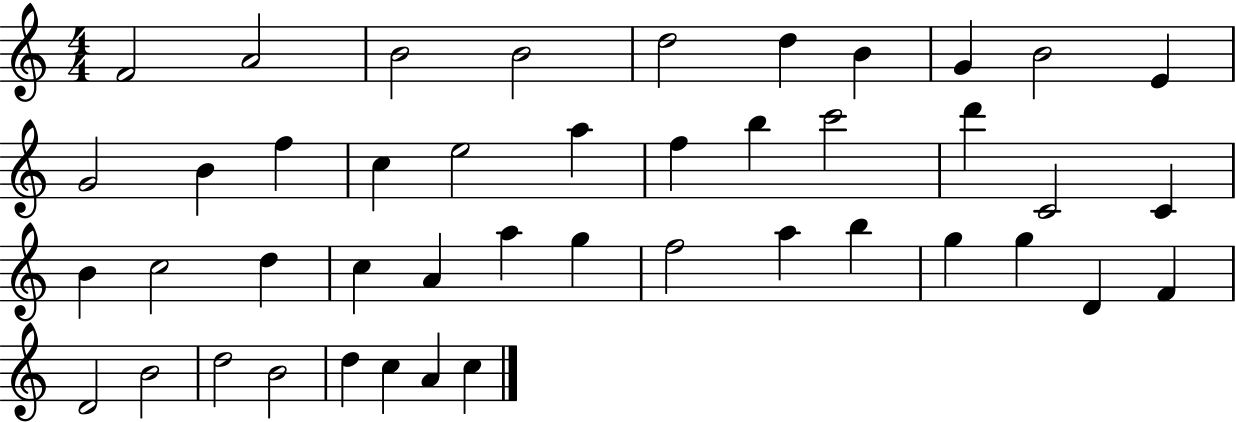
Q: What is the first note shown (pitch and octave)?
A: F4